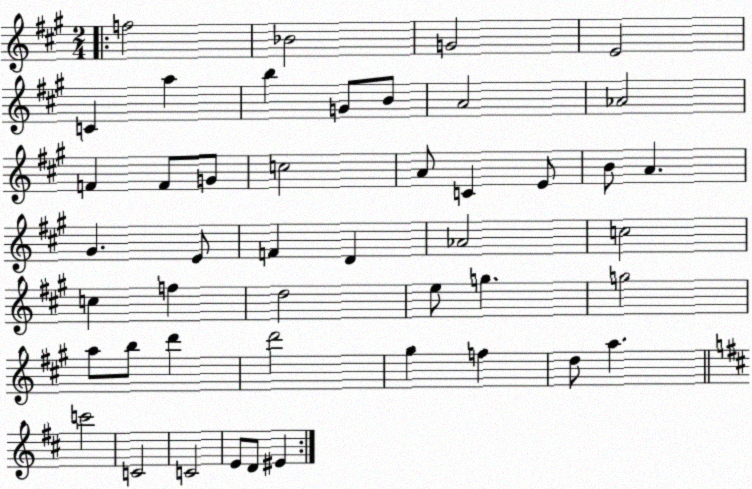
X:1
T:
M:2/4
L:1/8
K:A
|: =f4 | _B4 | =G4 | E4 |
=C2 a2 | b2 =G B | A4 | _A4 |
=F2 =F =G | =c4 | A =C2 E | B A3 |
G3 E | =F2 D2 | _A4 | =c4 |
=c2 =f2 | d4 | e =g3 | =g4 |
a b d'2 | d'4 | g2 =f2 | d a3 ||
K:D
=c'4 | =C4 | =C4 | E D ^E2 :|